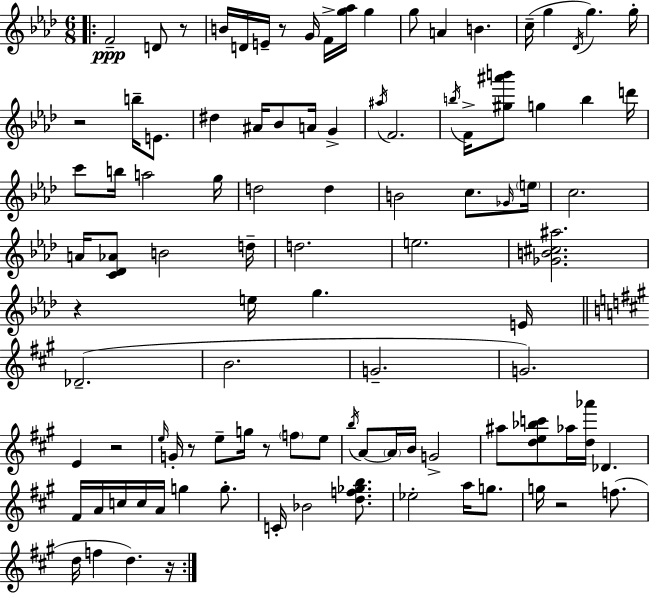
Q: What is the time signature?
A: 6/8